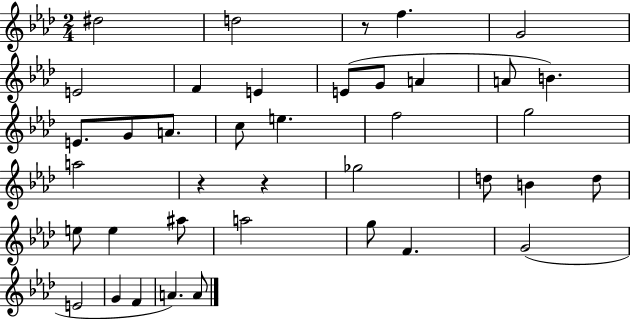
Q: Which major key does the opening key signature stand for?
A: Ab major